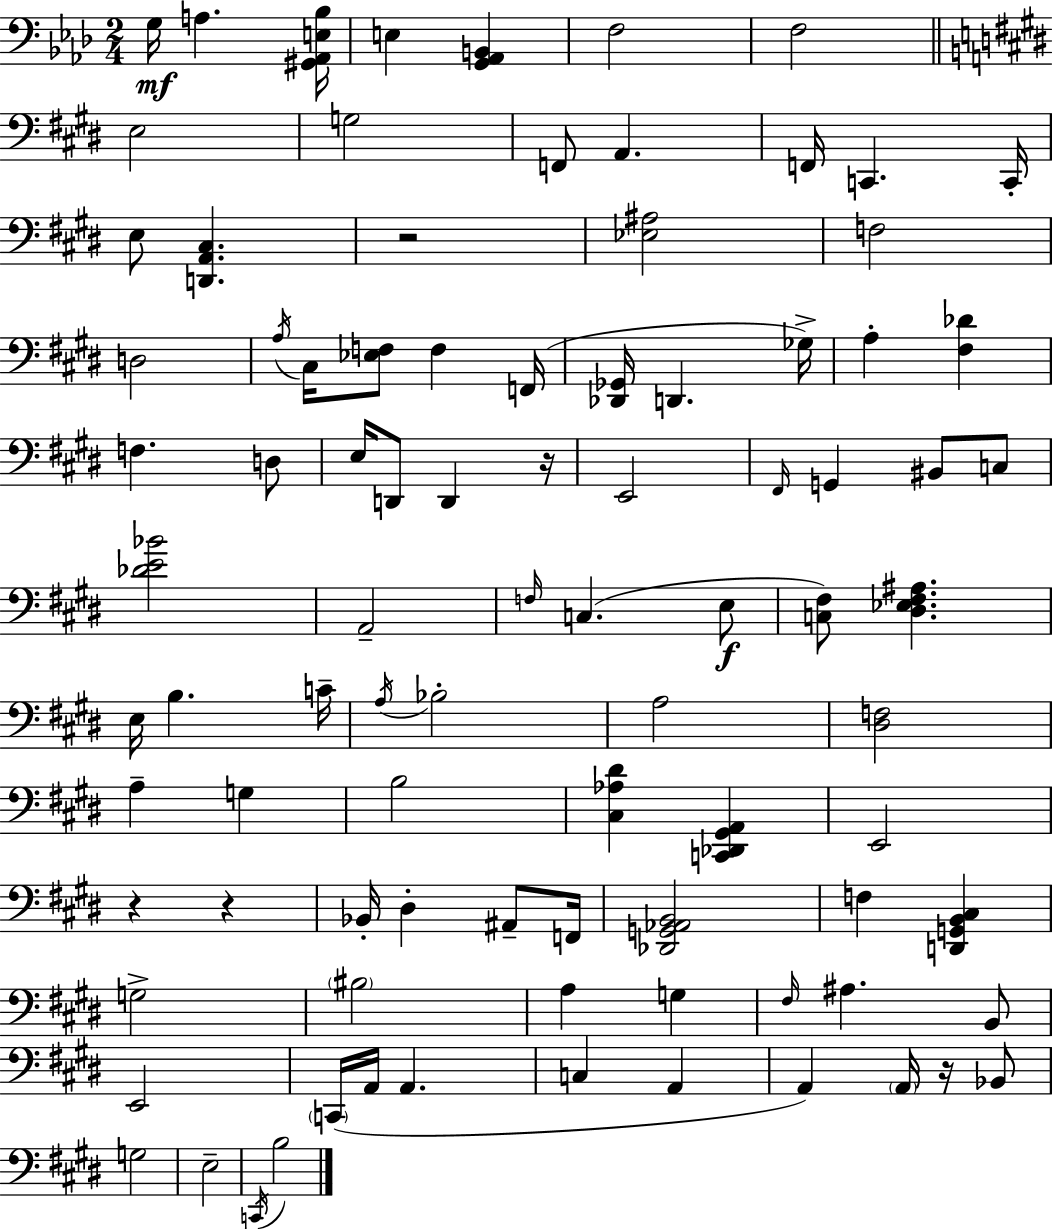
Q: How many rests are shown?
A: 5